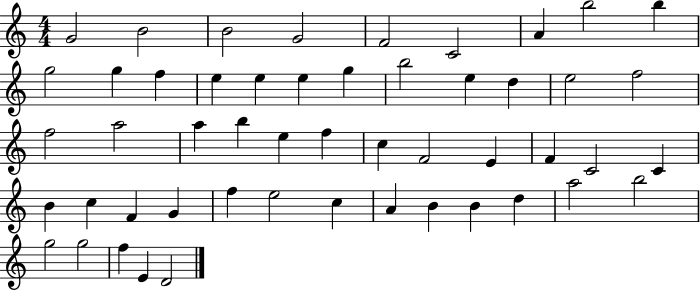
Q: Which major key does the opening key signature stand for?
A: C major